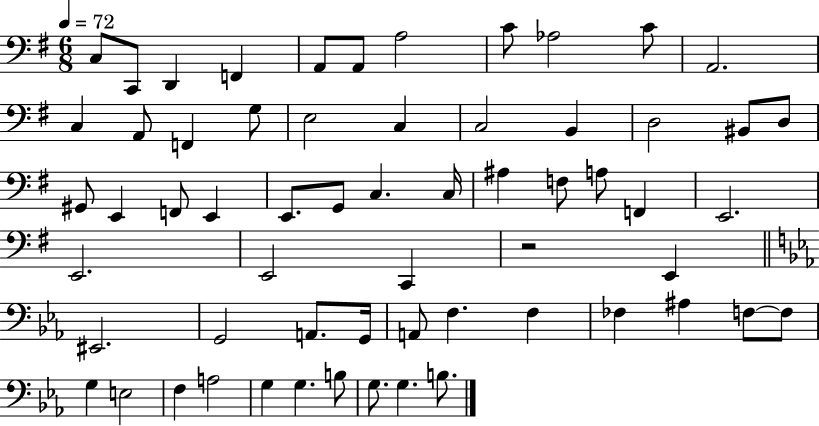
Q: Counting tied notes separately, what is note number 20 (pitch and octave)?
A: D3